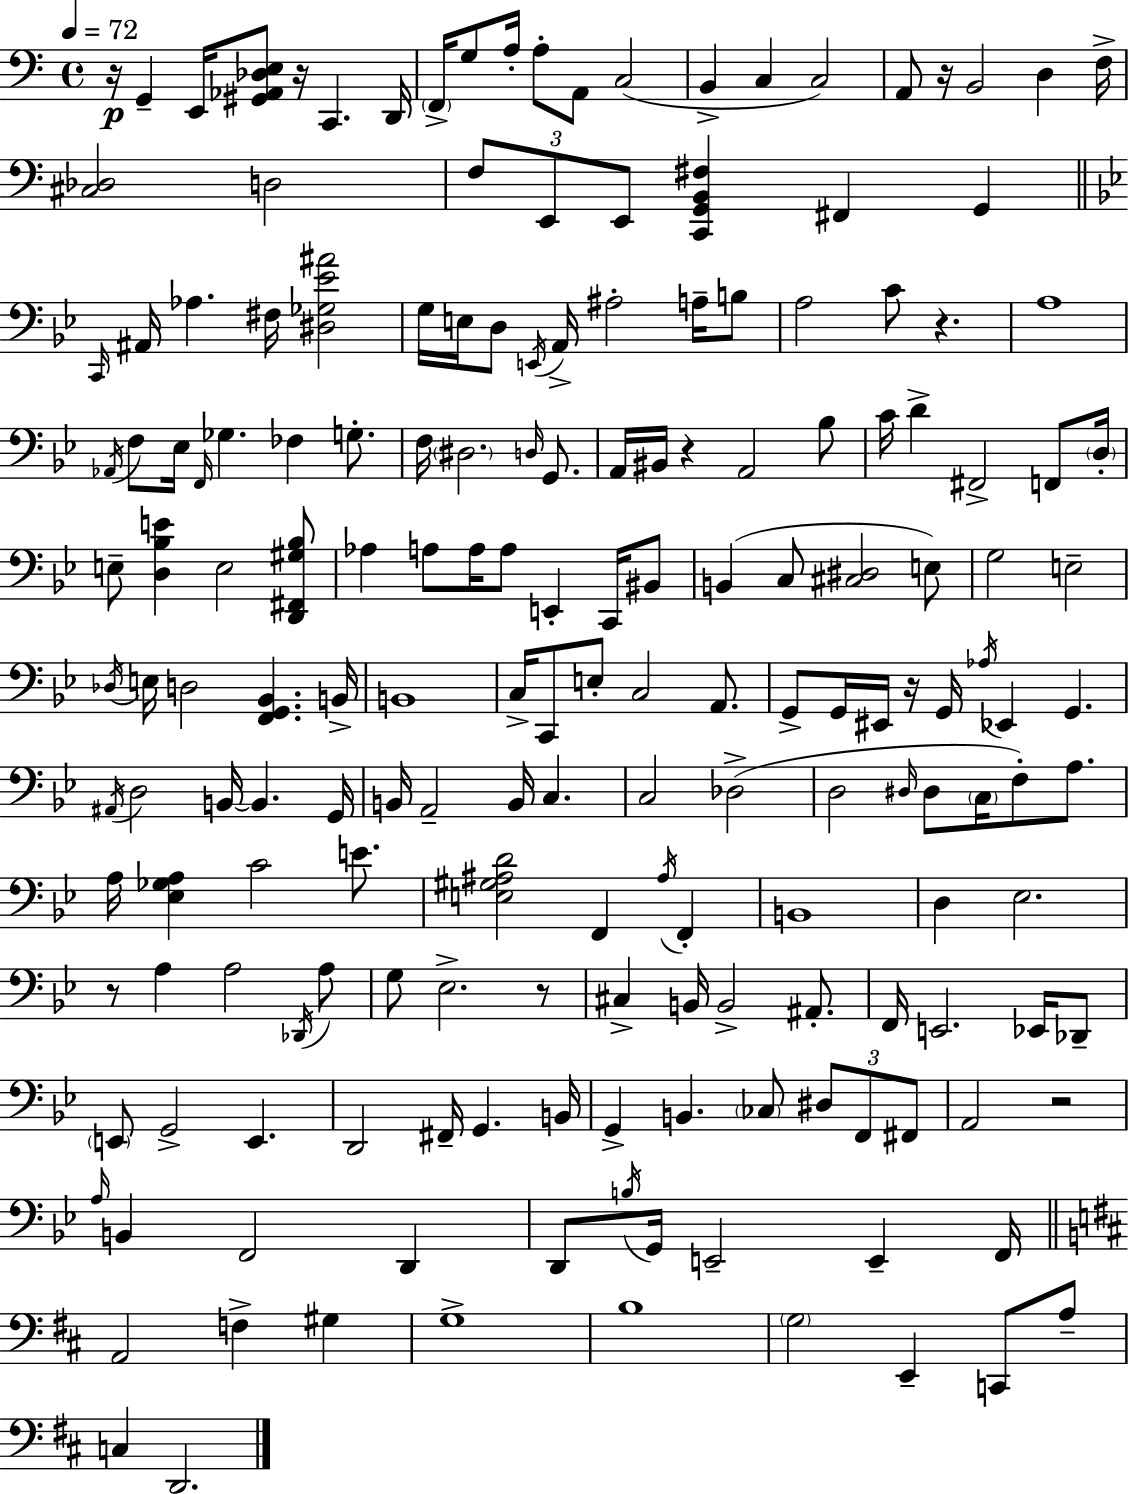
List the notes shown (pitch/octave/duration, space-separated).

R/s G2/q E2/s [G#2,Ab2,Db3,E3]/e R/s C2/q. D2/s F2/s G3/e A3/s A3/e A2/e C3/h B2/q C3/q C3/h A2/e R/s B2/h D3/q F3/s [C#3,Db3]/h D3/h 3(F3/e E2/e E2/e) [C2,G2,B2,F#3]/q F#2/q G2/q {C2/s} A#2/s Ab3/q. F#3/s [D#3,Gb3,Eb4,A#4]/h G3/s E3/s D3/e {E2/s} A2/s A#3/h A3/s B3/e A3/h C4/e R/q. A3/w {Ab2/s} F3/e Eb3/s {F2/s} Gb3/q. Fb3/q G3/e. F3/s D#3/h. {D3/s} G2/e. A2/s B#2/s R/q A2/h Bb3/e C4/s D4/q F#2/h F2/e D3/s E3/e [D3,Bb3,E4]/q E3/h [D2,F#2,G#3,Bb3]/e Ab3/q A3/e A3/s A3/e E2/q C2/s B#2/e B2/q C3/e [C#3,D#3]/h E3/e G3/h E3/h {Db3/s} E3/s D3/h [F2,G2,Bb2]/q. B2/s B2/w C3/s C2/e E3/e C3/h A2/e. G2/e G2/s E#2/s R/s G2/s {Ab3/s} Eb2/q G2/q. {A#2/s} D3/h B2/s B2/q. G2/s B2/s A2/h B2/s C3/q. C3/h Db3/h D3/h {D#3/s} D#3/e C3/s F3/e A3/e. A3/s [Eb3,Gb3,A3]/q C4/h E4/e. [E3,G#3,A#3,D4]/h F2/q {A#3/s} F2/q B2/w D3/q Eb3/h. R/e A3/q A3/h {Db2/s} A3/e G3/e Eb3/h. R/e C#3/q B2/s B2/h A#2/e. F2/s E2/h. Eb2/s Db2/e E2/e G2/h E2/q. D2/h F#2/s G2/q. B2/s G2/q B2/q. Cb3/e 3(D#3/e F2/e F#2/e) A2/h R/h {A3/s} B2/q F2/h D2/q D2/e {B3/s} G2/s E2/h E2/q F2/s A2/h F3/q G#3/q G3/w B3/w G3/h E2/q C2/e A3/e C3/q D2/h.